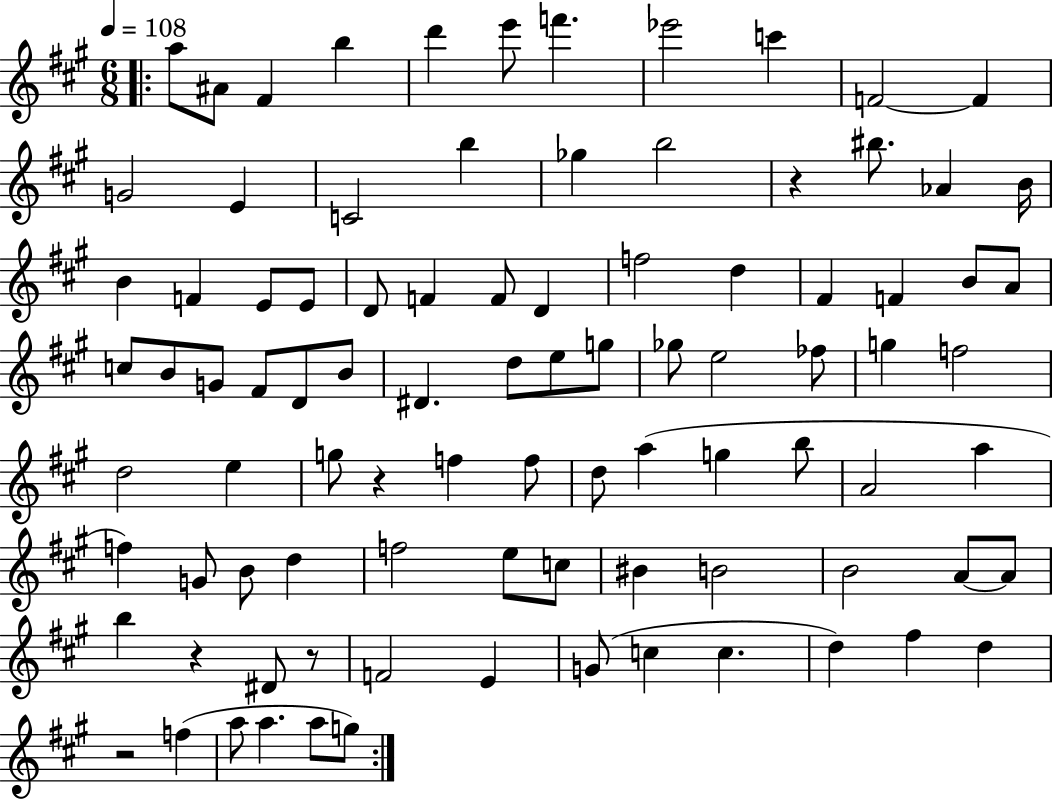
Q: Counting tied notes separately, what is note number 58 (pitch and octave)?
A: B5